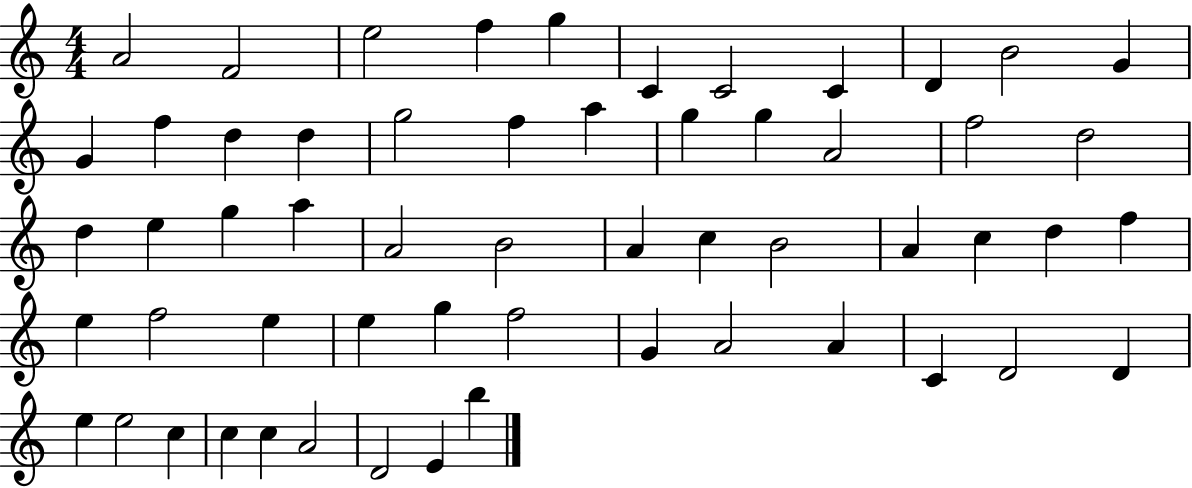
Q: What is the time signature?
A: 4/4